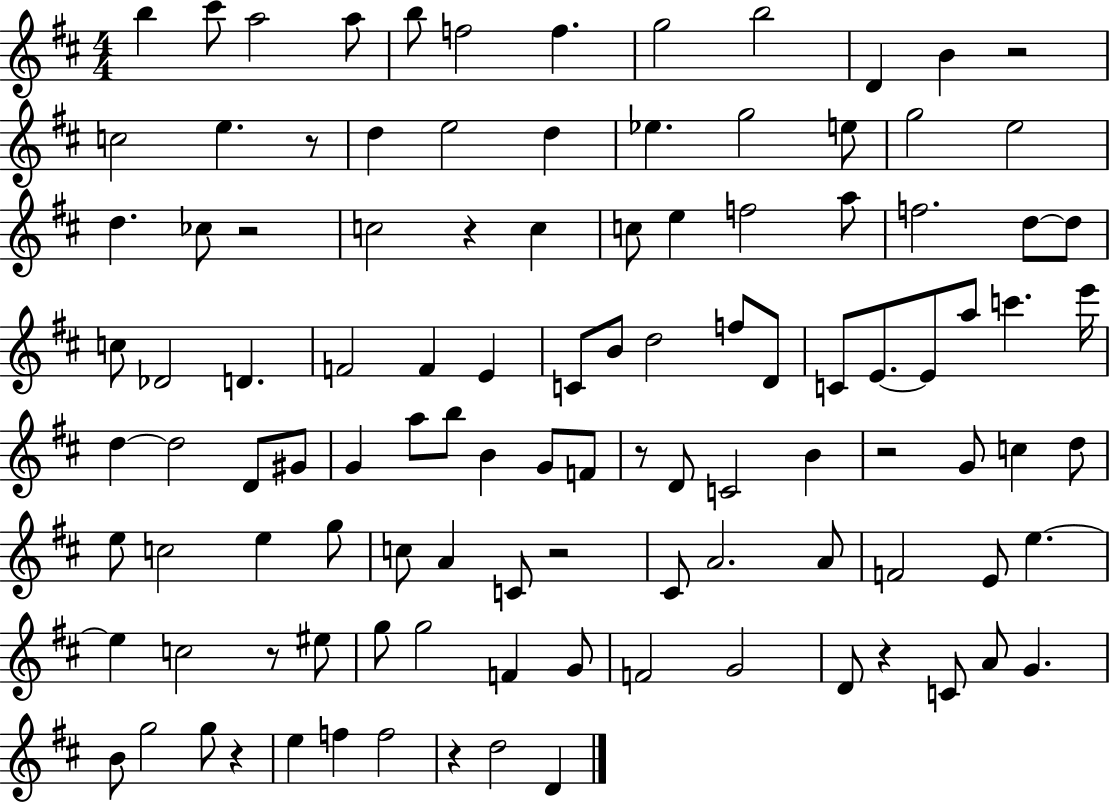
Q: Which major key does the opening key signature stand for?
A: D major